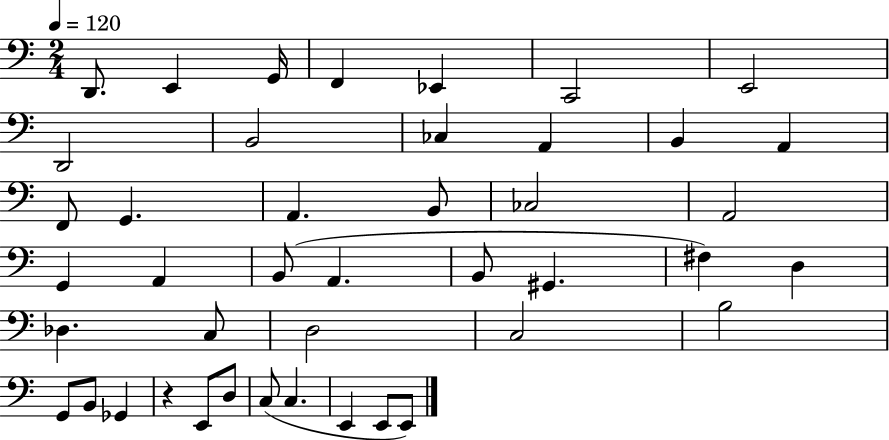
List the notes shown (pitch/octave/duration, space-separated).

D2/e. E2/q G2/s F2/q Eb2/q C2/h E2/h D2/h B2/h Cb3/q A2/q B2/q A2/q F2/e G2/q. A2/q. B2/e Cb3/h A2/h G2/q A2/q B2/e A2/q. B2/e G#2/q. F#3/q D3/q Db3/q. C3/e D3/h C3/h B3/h G2/e B2/e Gb2/q R/q E2/e D3/e C3/e C3/q. E2/q E2/e E2/e